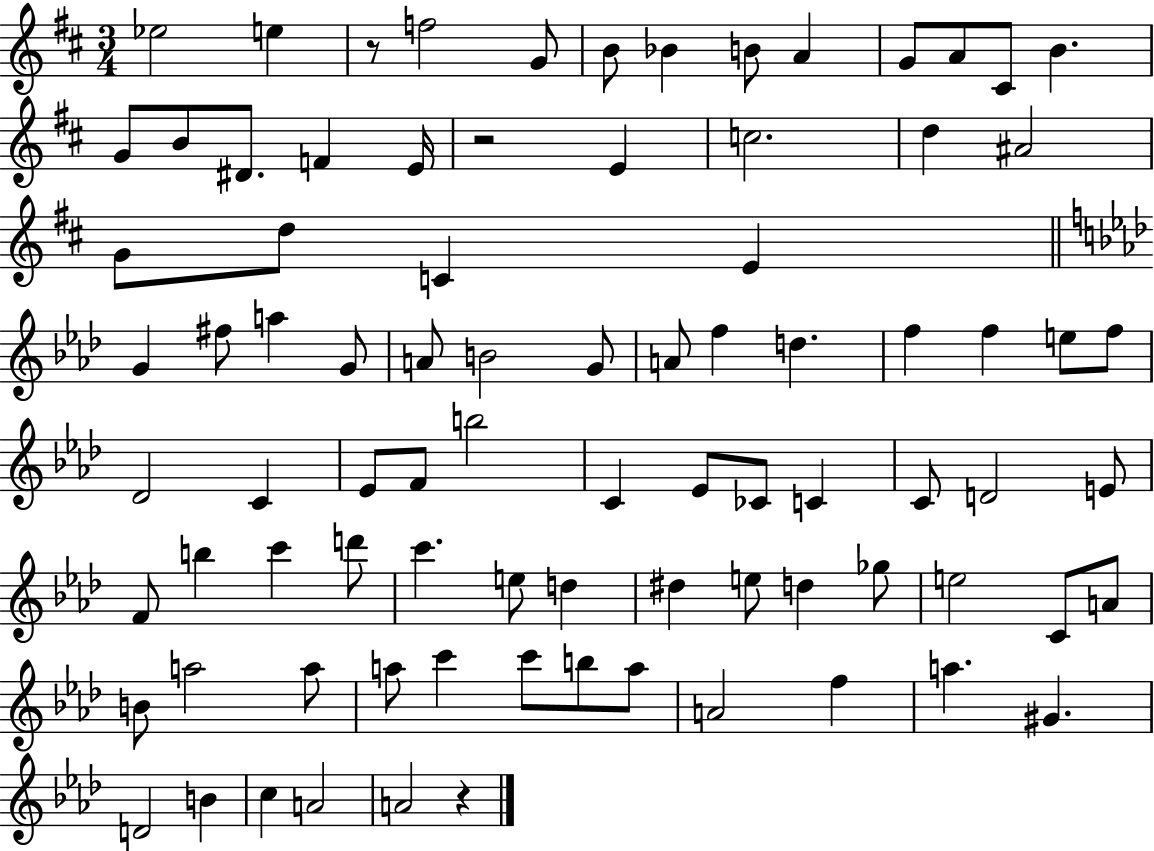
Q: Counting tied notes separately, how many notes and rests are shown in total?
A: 85